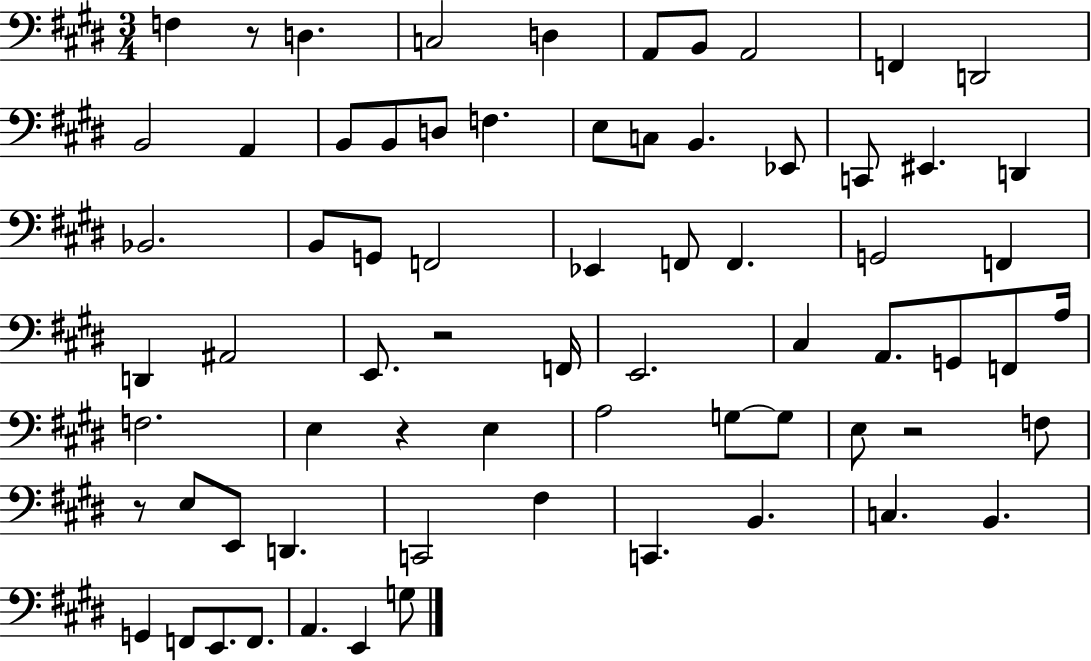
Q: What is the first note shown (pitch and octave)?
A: F3